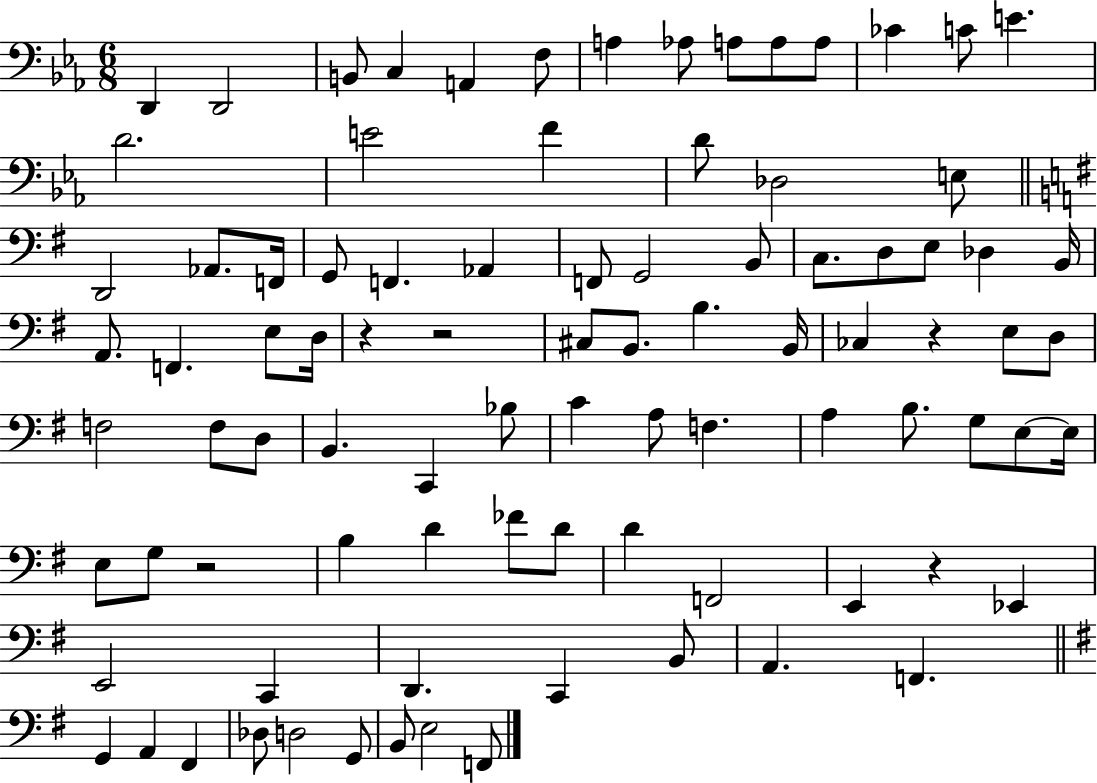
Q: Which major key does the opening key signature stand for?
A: Eb major